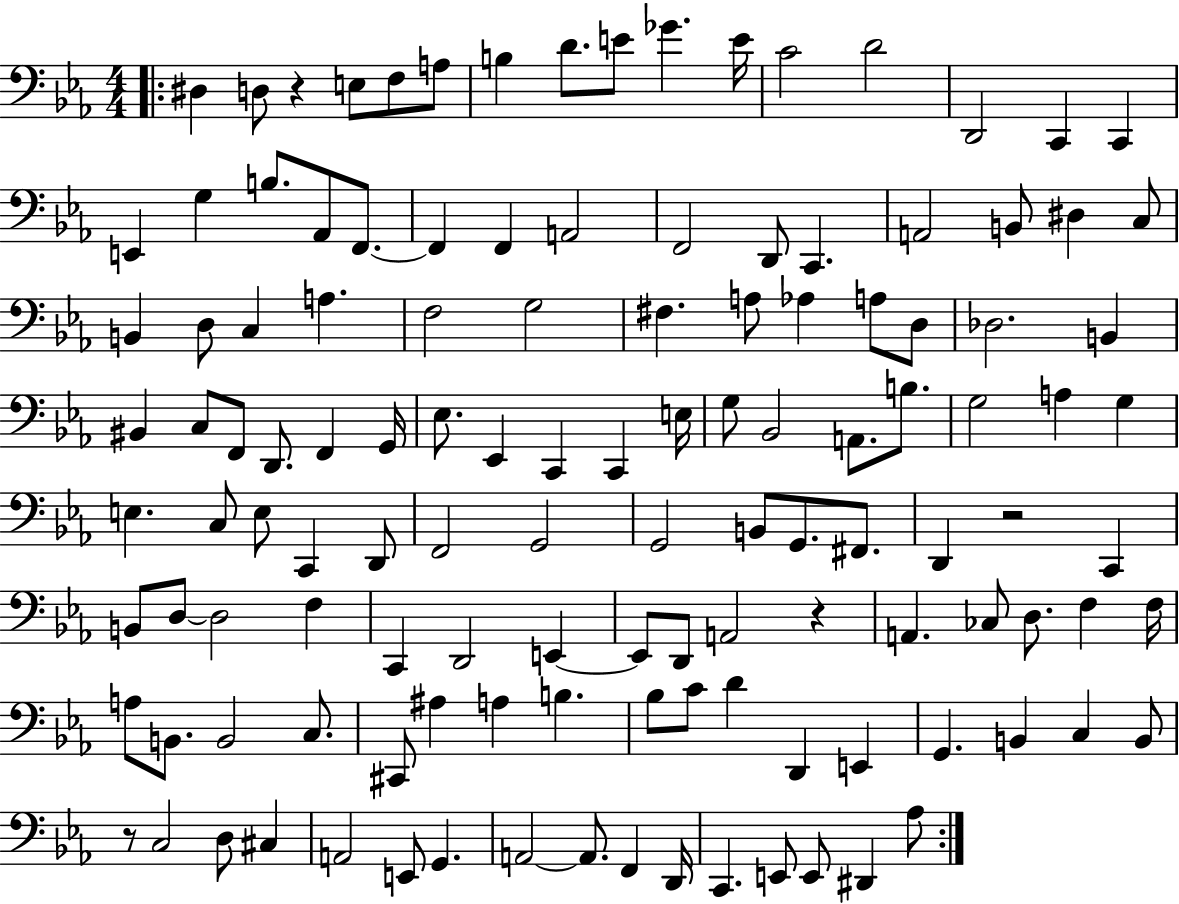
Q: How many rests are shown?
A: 4